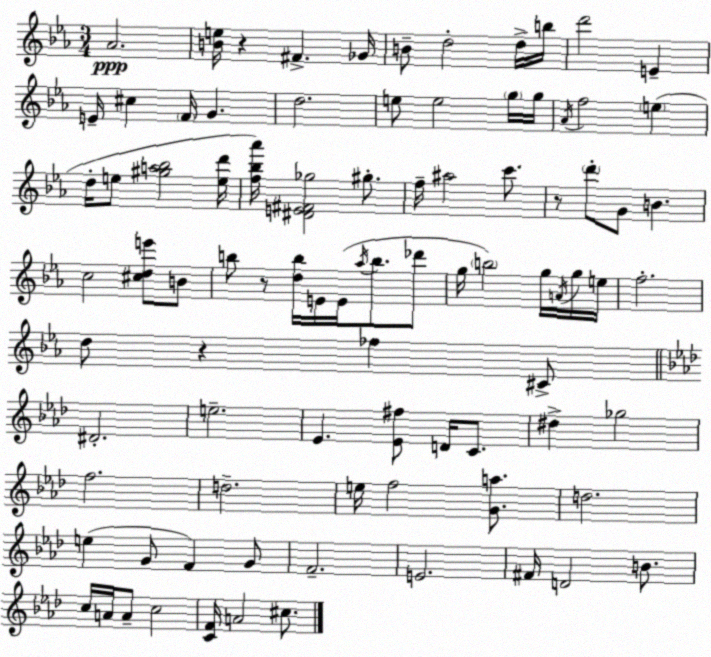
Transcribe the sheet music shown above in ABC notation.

X:1
T:
M:3/4
L:1/8
K:Eb
!ppp!A6 | [=B=e]/2 z2 !accent!^F3 _G/2 | !tenuto!=B .d4 !accent!d/2 =b/2 | d'4 !tenuto!=E2 |
!tenuto!=E/2 ^c2 F/2 G3 | d6 | =e =e4 g/2 g/2 | {/A/2} f4 (=e2 |
.d/2 =e [^g=ab]4 [=ed']/2 | [fba']/2) [^D=E^F_g]4 .^g3/2 | !tenuto!f/2 ^a4 c'3/2 | z .d' G =B3 |
c4 [^cd=e'] =B | =b z [d=b]/2 =E/2 (=E/2 {/a/2} =b3/2 _d' | g/2 =b4) g/2 {/=A/2} g/2 =e/2 | .f6 |
d z2 _f2 !accent!^C ||
K:Fm
.^D6 | !tenuto!=e6 | E3 [E^f] =D/2 C3/2 | !accent!^d2 _g4 |
f6 | !tenuto!=d6 | =e/2 f4 [G=a]3/2 | =d6 |
(=e2 G F2) G | !tenuto!F6 | =E6 | ^F/2 =D4 =B3/2 |
c/2 =A/2 !tenuto!=A c4 | [CF]/2 =A4 ^c3/2 |]